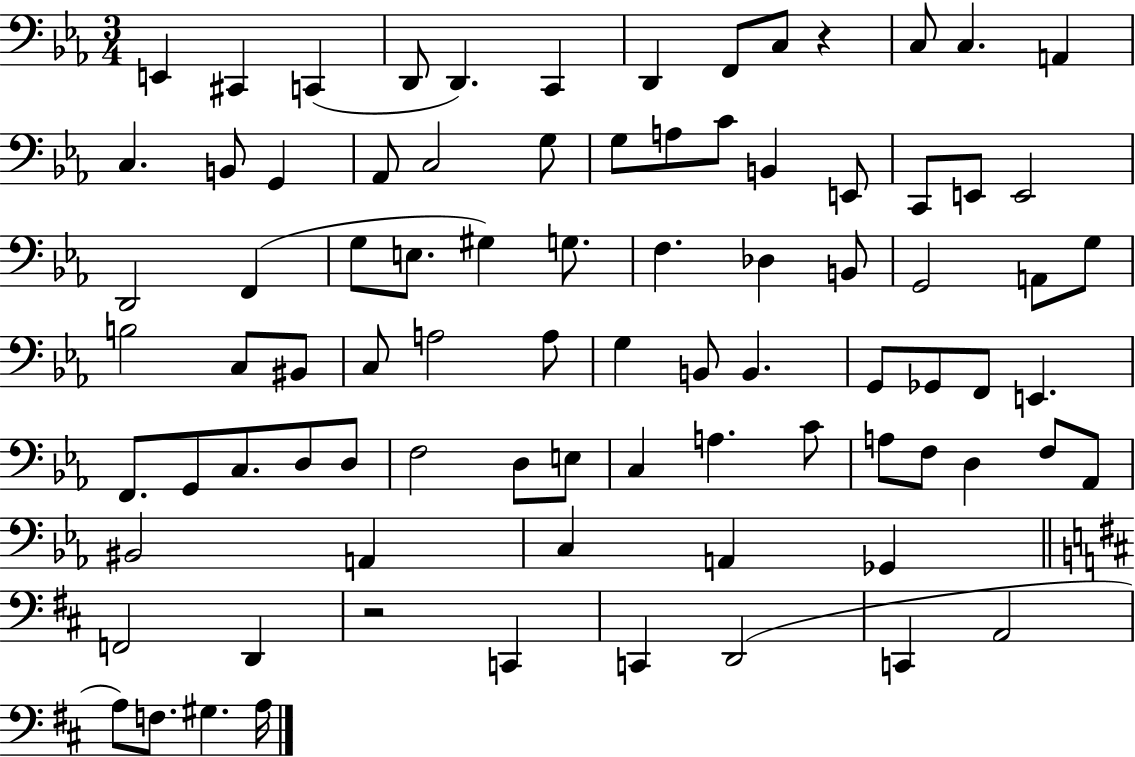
{
  \clef bass
  \numericTimeSignature
  \time 3/4
  \key ees \major
  e,4 cis,4 c,4( | d,8 d,4.) c,4 | d,4 f,8 c8 r4 | c8 c4. a,4 | \break c4. b,8 g,4 | aes,8 c2 g8 | g8 a8 c'8 b,4 e,8 | c,8 e,8 e,2 | \break d,2 f,4( | g8 e8. gis4) g8. | f4. des4 b,8 | g,2 a,8 g8 | \break b2 c8 bis,8 | c8 a2 a8 | g4 b,8 b,4. | g,8 ges,8 f,8 e,4. | \break f,8. g,8 c8. d8 d8 | f2 d8 e8 | c4 a4. c'8 | a8 f8 d4 f8 aes,8 | \break bis,2 a,4 | c4 a,4 ges,4 | \bar "||" \break \key d \major f,2 d,4 | r2 c,4 | c,4 d,2( | c,4 a,2 | \break a8) f8. gis4. a16 | \bar "|."
}